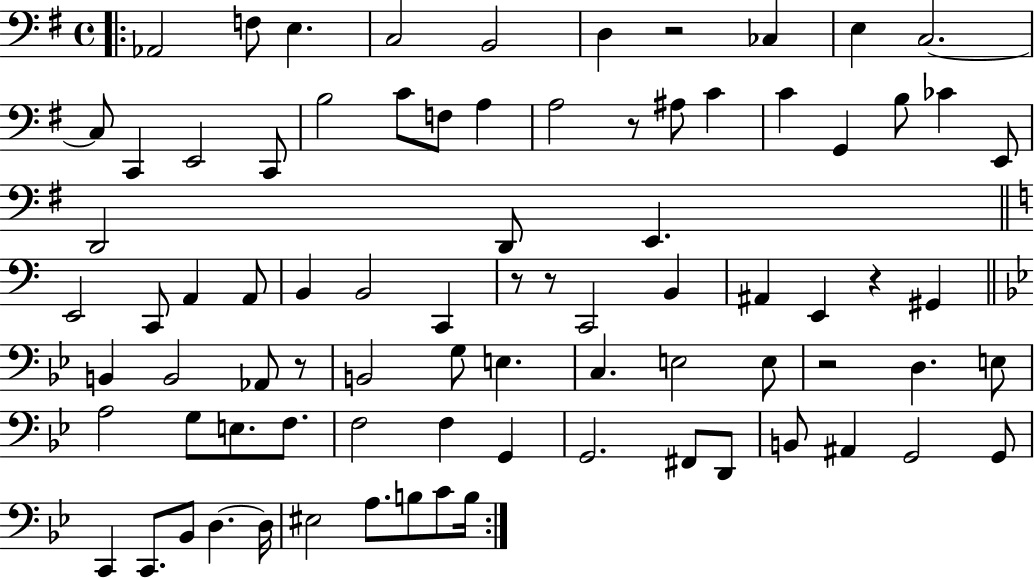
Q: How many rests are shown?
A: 7